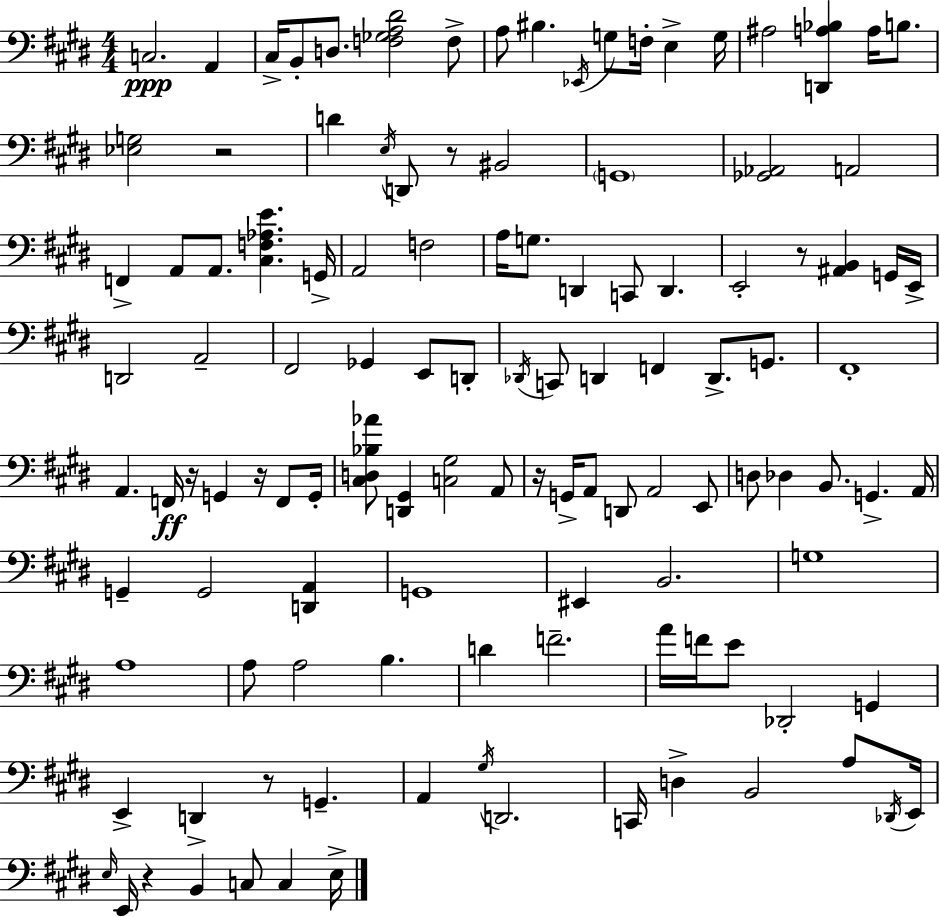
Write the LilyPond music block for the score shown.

{
  \clef bass
  \numericTimeSignature
  \time 4/4
  \key e \major
  c2.\ppp a,4 | cis16-> b,8-. d8. <f ges a dis'>2 f8-> | a8 bis4. \acciaccatura { ees,16 } g8 f16-. e4-> g16 | ais2 <d, a bes>4 a16 b8. | \break <ees g>2 r2 | d'4 \acciaccatura { e16 } d,8 r8 bis,2 | \parenthesize g,1 | <ges, aes,>2 a,2 | \break f,4-> a,8 a,8. <cis f aes e'>4. g,16-> | a,2 f2 | a16 g8. d,4 c,8 d,4. | e,2-. r8 <ais, b,>4 g,16 e,16-> | \break d,2 a,2-- | fis,2 ges,4 e,8 d,8-. | \acciaccatura { des,16 } c,8 d,4 f,4 d,8.-> g,8. | fis,1-. | \break a,4. f,16\ff r16 g,4 r16 f,8 g,16-. | <cis d bes aes'>8 <d, gis,>4 <c gis>2 a,8 | r16 g,16-> a,8 d,8 a,2 e,8 | d8 des4 b,8. g,4.-> a,16 | \break g,4-- g,2 <d, a,>4 | g,1 | eis,4 b,2. | g1 | \break a1 | a8 a2 b4. | d'4 f'2.-- | a'16 f'16 e'8 des,2-. g,4 | \break e,4-> d,4-> r8 g,4.-- | a,4 \acciaccatura { gis16 } d,2. | c,16 d4-> b,2 a8 \acciaccatura { des,16 } e,16 | \grace { e16 } e,16 r4 b,4 c8 c4 e16-> | \break \bar "|."
}